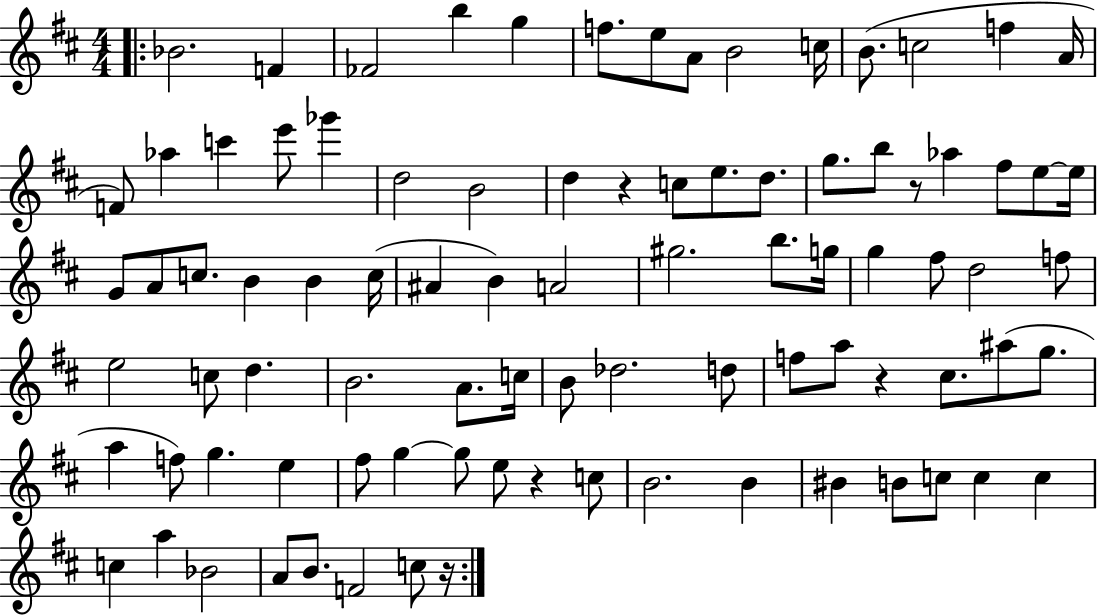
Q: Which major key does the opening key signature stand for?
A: D major